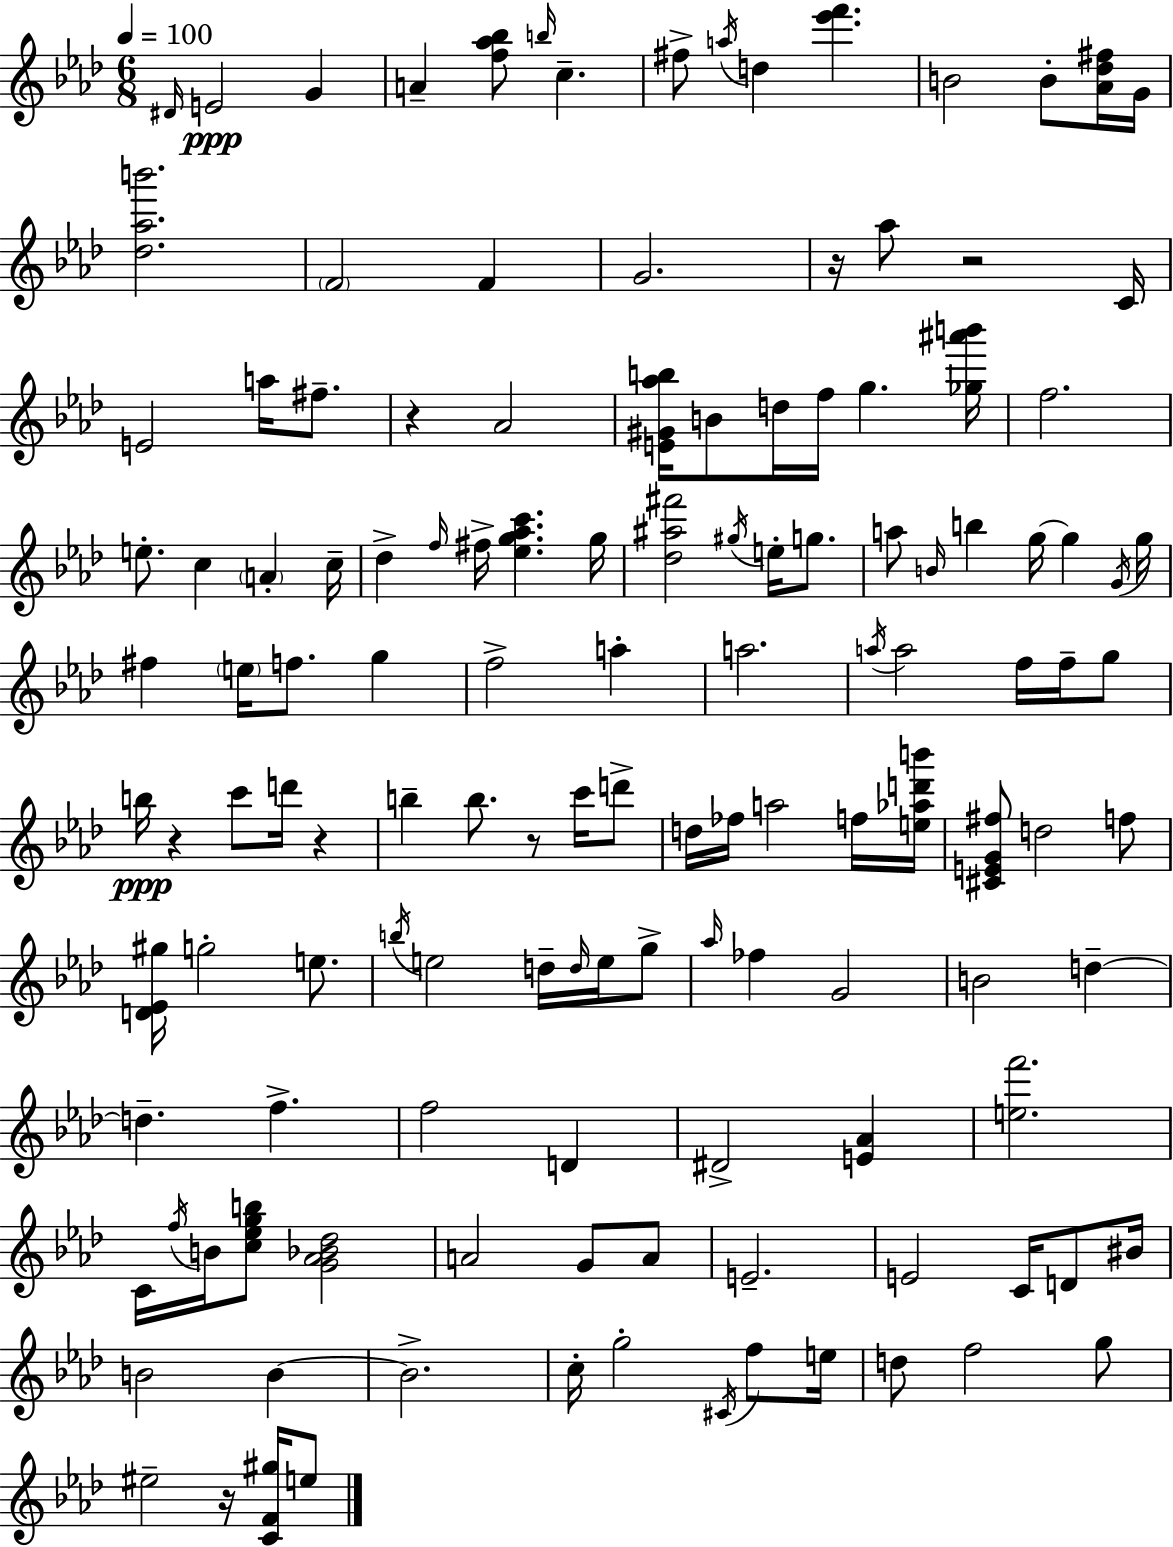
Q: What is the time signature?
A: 6/8